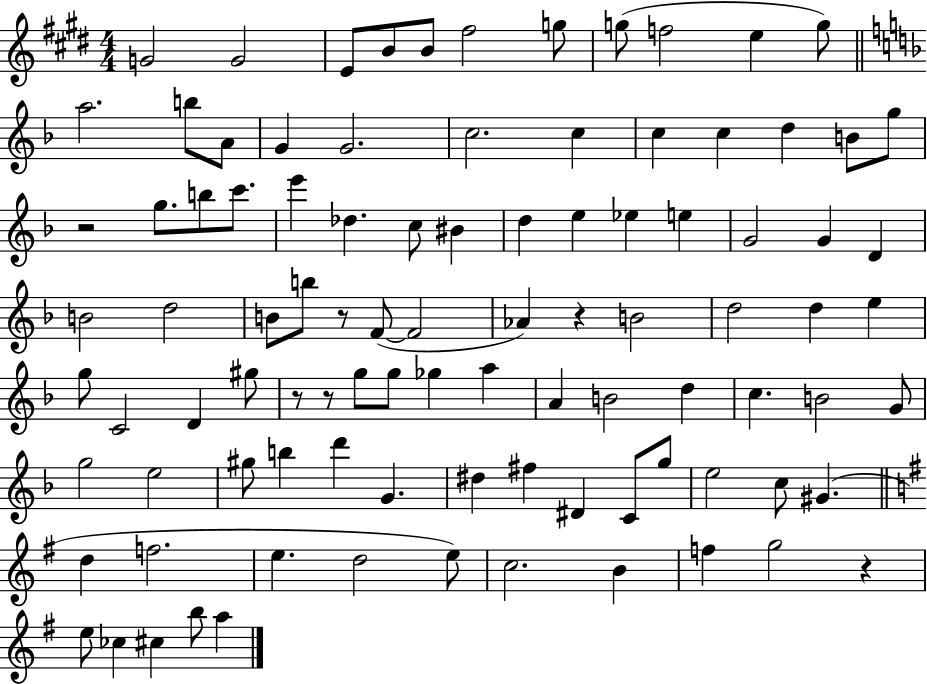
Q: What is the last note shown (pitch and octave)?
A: A5